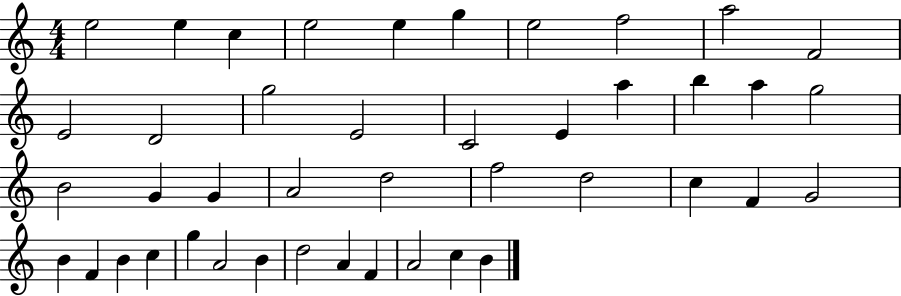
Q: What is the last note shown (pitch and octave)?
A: B4